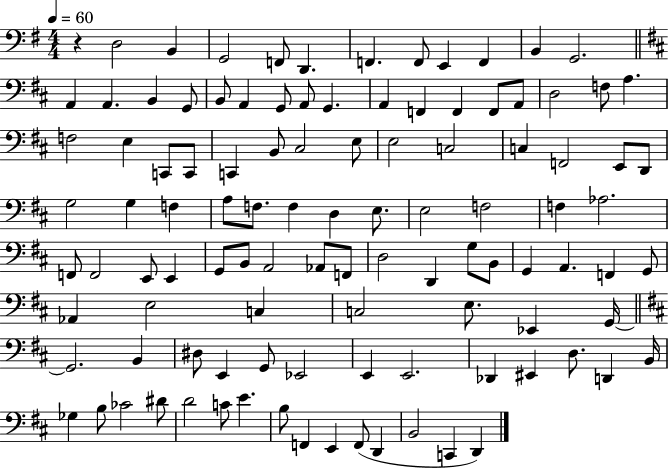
R/q D3/h B2/q G2/h F2/e D2/q. F2/q. F2/e E2/q F2/q B2/q G2/h. A2/q A2/q. B2/q G2/e B2/e A2/q G2/e A2/e G2/q. A2/q F2/q F2/q F2/e A2/e D3/h F3/e A3/q. F3/h E3/q C2/e C2/e C2/q B2/e C#3/h E3/e E3/h C3/h C3/q F2/h E2/e D2/e G3/h G3/q F3/q A3/e F3/e. F3/q D3/q E3/e. E3/h F3/h F3/q Ab3/h. F2/e F2/h E2/e E2/q G2/e B2/e A2/h Ab2/e F2/e D3/h D2/q G3/e B2/e G2/q A2/q. F2/q G2/e Ab2/q E3/h C3/q C3/h E3/e. Eb2/q G2/s G2/h. B2/q D#3/e E2/q G2/e Eb2/h E2/q E2/h. Db2/q E#2/q D3/e. D2/q B2/s Gb3/q B3/e Cb4/h D#4/e D4/h C4/e E4/q. B3/e F2/q E2/q F2/e D2/q B2/h C2/q D2/q